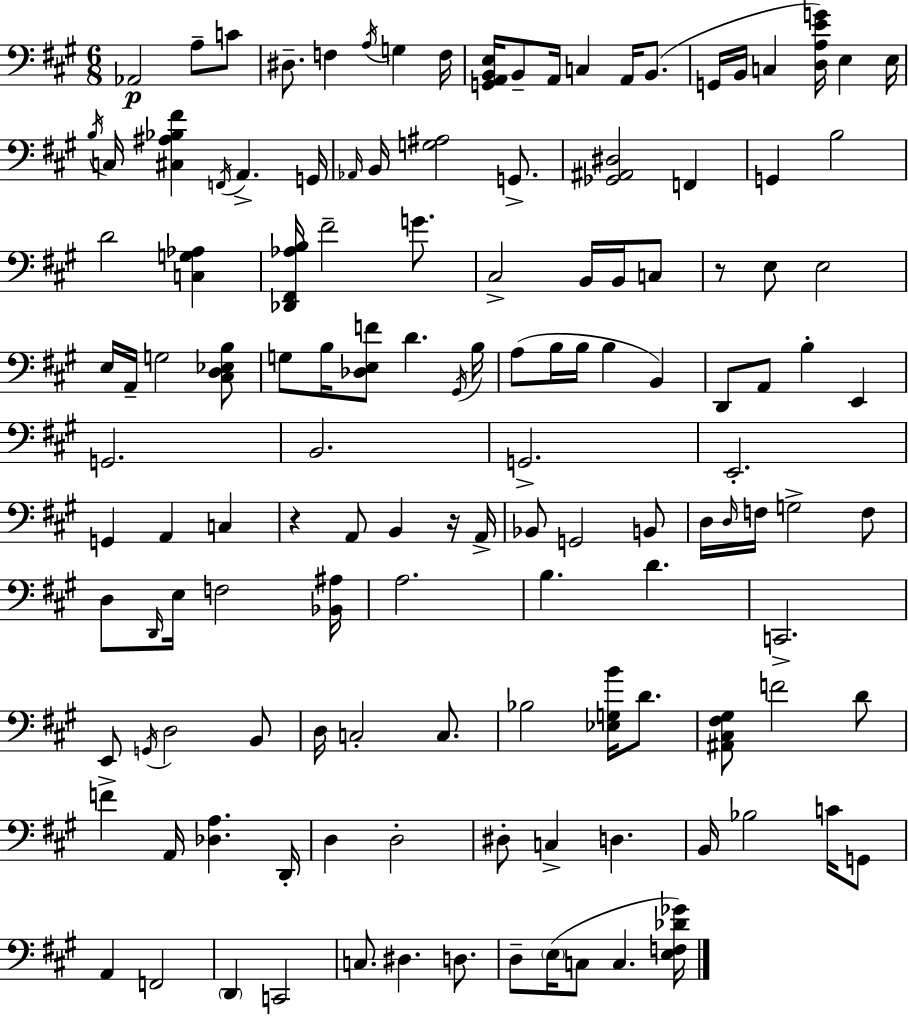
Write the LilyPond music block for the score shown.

{
  \clef bass
  \numericTimeSignature
  \time 6/8
  \key a \major
  aes,2\p a8-- c'8 | dis8.-- f4 \acciaccatura { a16 } g4 f16 | <g, a, b, e>16 b,8-- a,16 c4 a,16 b,8.( | g,16 b,16 c4 <d a e' g'>16) e4 e16 | \break \acciaccatura { b16 } c16 <cis ais bes fis'>4 \acciaccatura { f,16 } a,4.-> g,16 | \grace { aes,16 } b,16 <g ais>2 g,8.-> | <ges, ais, dis>2 f,4 | g,4 b2 | \break d'2 <c g aes>4 | <des, fis, aes b>16 fis'2-- g'8. | cis2-> b,16 b,16 c8 | r8 e8 e2 | \break e16 a,16-- g2 <cis d ees b>8 | g8 b16 <des e f'>8 d'4. \acciaccatura { gis,16 } b16 | a8( b16 b16 b4 b,4) | d,8 a,8 b4-. e,4 | \break g,2. | b,2. | g,2.-> | e,2.-. | \break g,4 a,4 c4 | r4 a,8 b,4 r16 a,16-> | bes,8 g,2 b,8 | d16 \grace { d16 } f16 g2-> f8 | \break d8 \grace { d,16 } e16 f2 <bes, ais>16 | a2. | b4. d'4. | c,2.-> | \break e,8 \acciaccatura { g,16 } d2 b,8 | d16 c2-. c8. | bes2 <ees g b'>16 d'8. | <ais, cis fis gis>8 f'2 d'8 | \break f'4-> a,16 <des a>4. d,16-. | d4 d2-. | dis8-. c4-> d4. | b,16 bes2 c'16 g,8 | \break a,4 f,2 | \parenthesize d,4 c,2 | c8. dis4. d8. | d8-- \parenthesize e16( c8 c4. <e f des' ges'>16) | \break \bar "|."
}